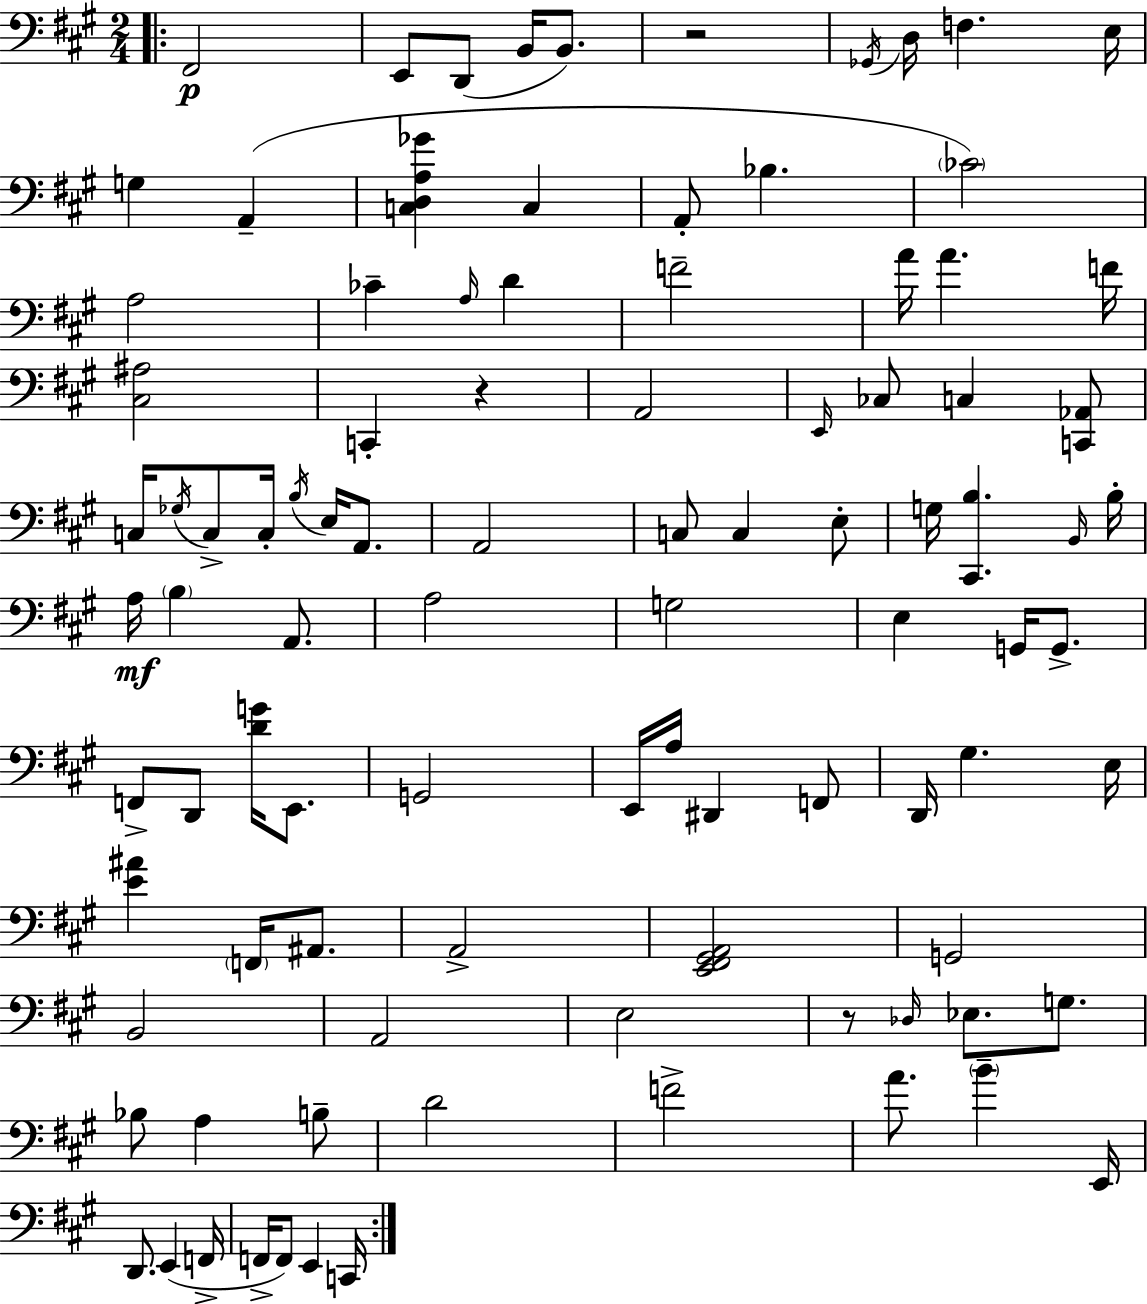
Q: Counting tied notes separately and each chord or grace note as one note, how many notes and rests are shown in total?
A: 96